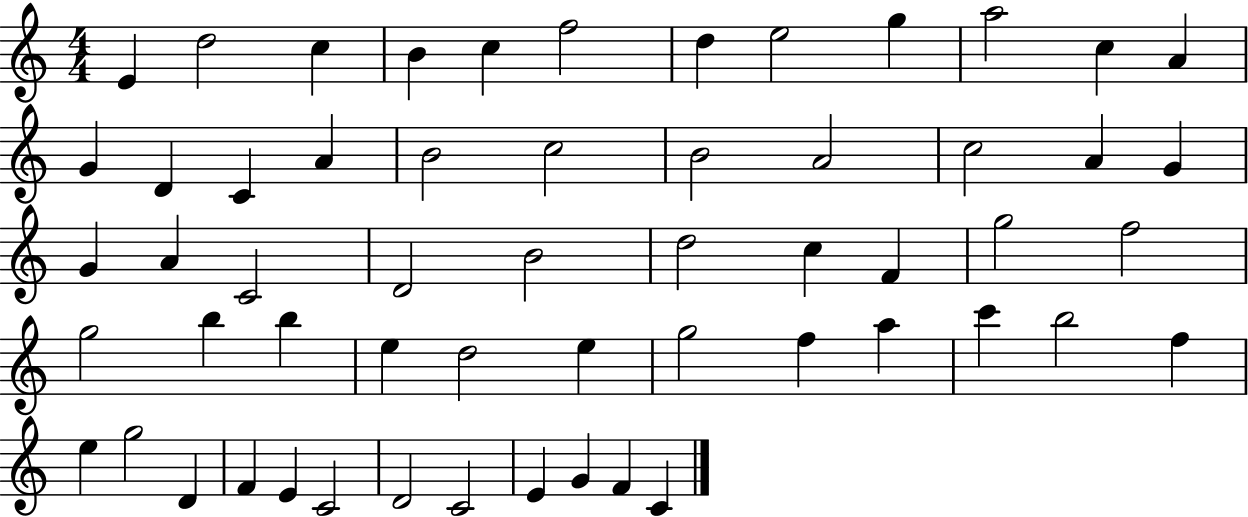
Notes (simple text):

E4/q D5/h C5/q B4/q C5/q F5/h D5/q E5/h G5/q A5/h C5/q A4/q G4/q D4/q C4/q A4/q B4/h C5/h B4/h A4/h C5/h A4/q G4/q G4/q A4/q C4/h D4/h B4/h D5/h C5/q F4/q G5/h F5/h G5/h B5/q B5/q E5/q D5/h E5/q G5/h F5/q A5/q C6/q B5/h F5/q E5/q G5/h D4/q F4/q E4/q C4/h D4/h C4/h E4/q G4/q F4/q C4/q